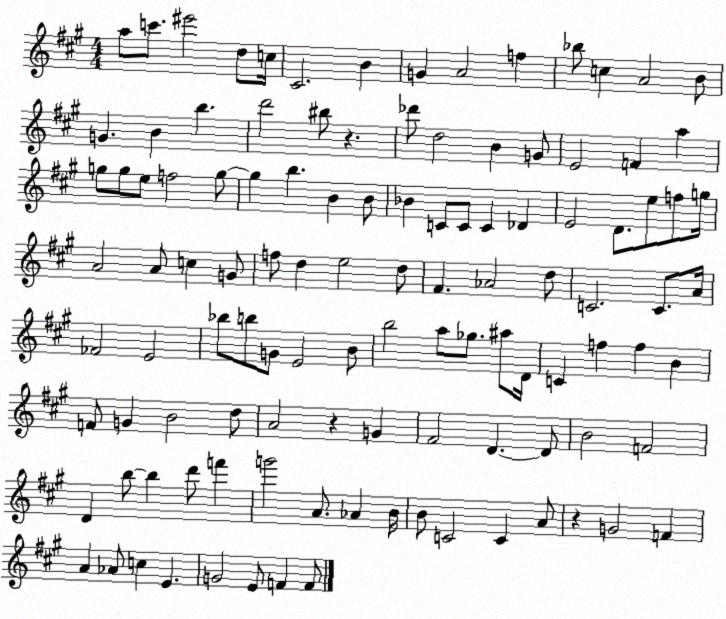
X:1
T:
M:4/4
L:1/8
K:A
a =c'3/2 ^e'4 d =c/2 | C6 B2 | =G2 A4 =f2 | _b =c2 A4 =B |
=G3 B2 b3 | d'4 ^b z3 | _d' =d4 B2 =G | E4 =F2 a2 |
=g =g e =f4 =g- | =g2 b3 B2 B | _B2 =C =C =C2 _D2 | E4 D3/2 e =f =g/2 |
A4 A =c2 =G | =f d2 e4 d | F3 _A4 d | =C6 =C3/2 A/2 |
_F4 E4 | _b =b =G E4 =B | b4 a _g3/2 ^a D/2 | =C2 =f2 =f2 B2 |
=F =G2 B4 d | A4 z2 =G2 | F4 D3- D | B4 =F4 |
D2 b- b2 d' =f'2 | =g'4 A3/2 _A2 B/2 | B =C4 =C2 A | z2 =G4 =F2 |
A2 _A =c2 E3 | =G4 E =F2 =F |]